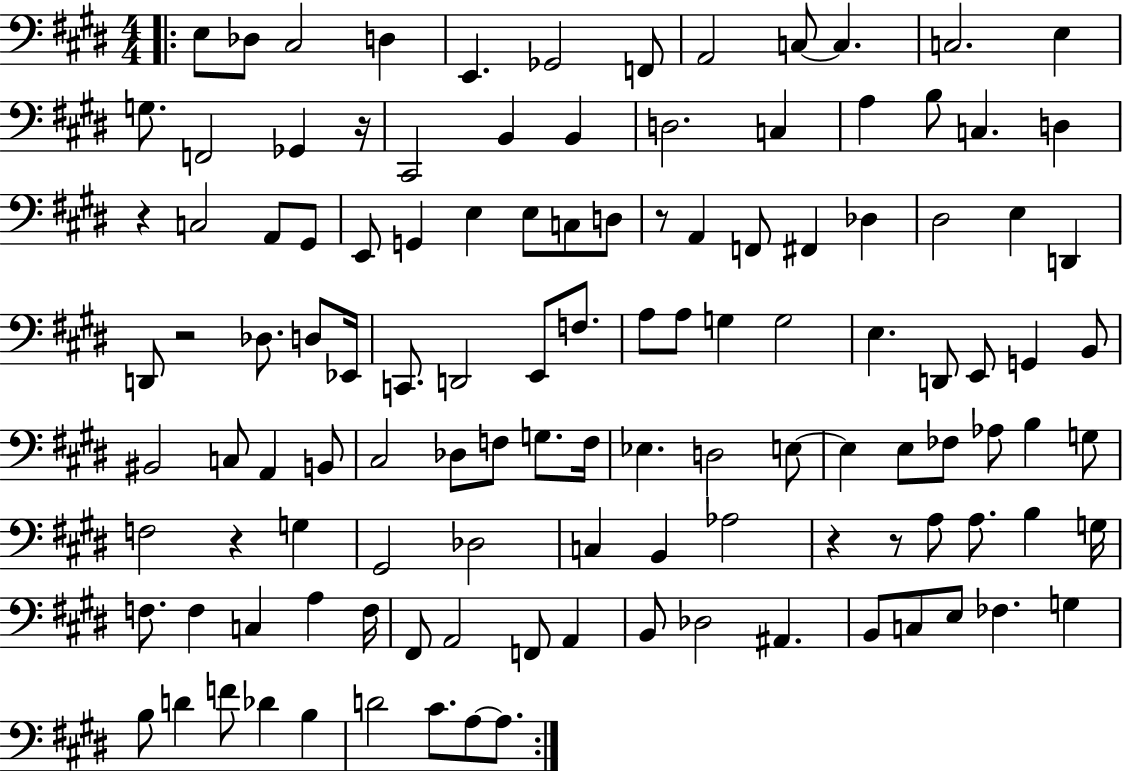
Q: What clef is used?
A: bass